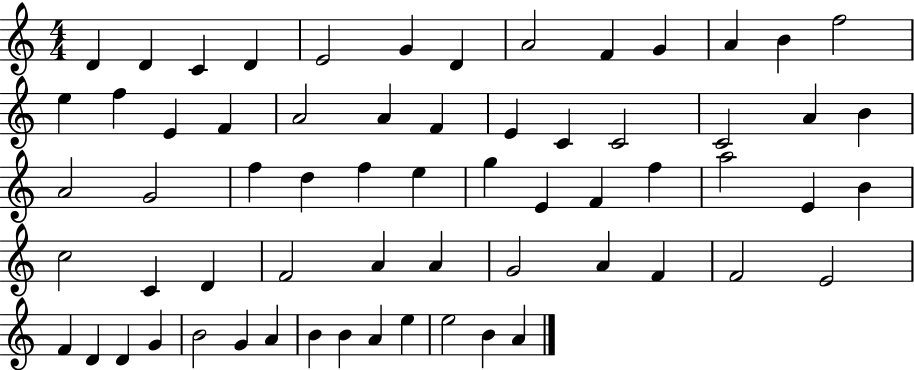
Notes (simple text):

D4/q D4/q C4/q D4/q E4/h G4/q D4/q A4/h F4/q G4/q A4/q B4/q F5/h E5/q F5/q E4/q F4/q A4/h A4/q F4/q E4/q C4/q C4/h C4/h A4/q B4/q A4/h G4/h F5/q D5/q F5/q E5/q G5/q E4/q F4/q F5/q A5/h E4/q B4/q C5/h C4/q D4/q F4/h A4/q A4/q G4/h A4/q F4/q F4/h E4/h F4/q D4/q D4/q G4/q B4/h G4/q A4/q B4/q B4/q A4/q E5/q E5/h B4/q A4/q